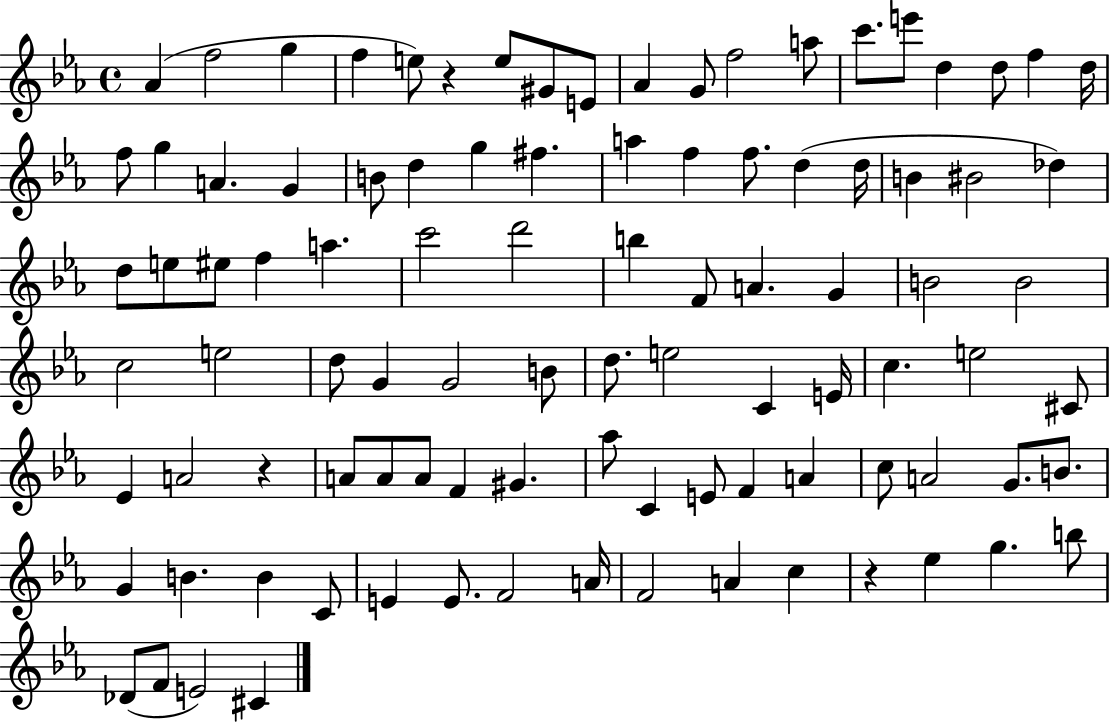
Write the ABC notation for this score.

X:1
T:
M:C
L:1/8
K:Eb
(A2 f4 g2 | f2 =e) z2 =e ^G =E | A2 G f4 =a | c'3/2 =e' d2 d f2 d/2 |
f g2 =A3 G2 | =B d2 g2 ^f3 | =a2 f2 f3/2 (d2 d/2 | =B2 ^B4 _d2) |
d =e ^e f2 =a3 | c'4 d'4 | =b2 F =A3 G2 | =B4 =B4 |
c4 =e4 | d G2 G4 =B | d3/2 =e4 C2 =E/2 | c3 =e4 ^C |
E2 =A4 z2 | =A =A =A F2 ^G3 | a C2 =E F2 =A2 | c =A4 G3/2 =B3/2 |
G2 =B3 =B2 C | =E2 =E3/2 F4 =A/2 | F4 =A2 c2 | z2 e2 g3 =b |
(_D F =E4) ^C2 |]